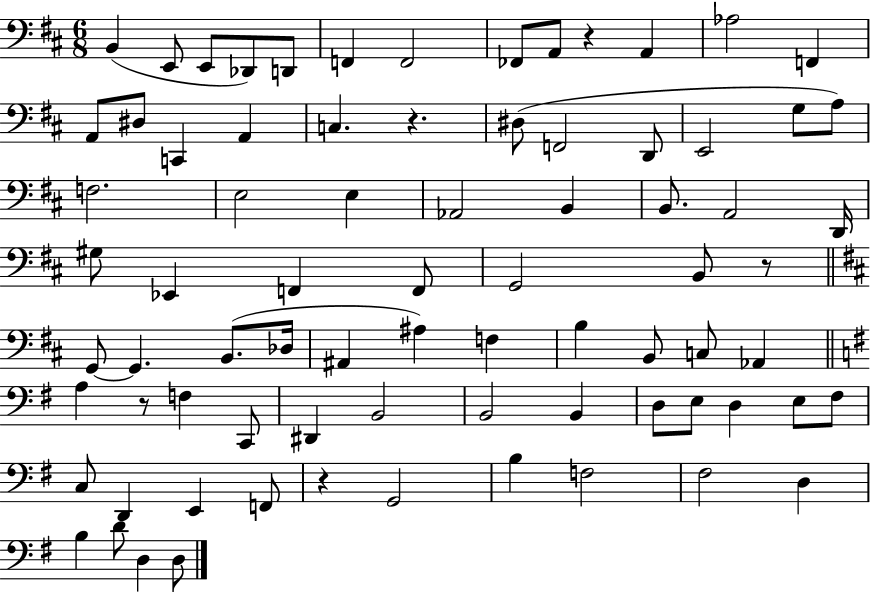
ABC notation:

X:1
T:
M:6/8
L:1/8
K:D clef=bass
(B,,2 E,, E,, _D,,) =D,, | =F,,2 =F,,4 | _F,, A,, z2 A,,2 | _A,4 =F,,2 |
A,, ^D, =C,,2 A,,2 | =C,3 z3 | (^D, =F,,4 =D,, | E,,4 G, A,) |
=F,6 | E,4 E,2 | _A,,4 B,,2 | B,,3/2 A,,4 D,,/2 |
^G, _E,,2 =F,,2 =F,, | G,,4 B,, z ||
K:D clef=bass
G,,- G,,3 (B,,3/2 _D,/2 | ^A,,2 ^A,2) =F,2 | B,2 B,, =C, _A,,2 ||
K:Em clef=bass
A,2 z =F,2 C,, | ^D,,2 B,,4 | B,,4 B,,2 | D, E, D,2 E, F, |
C, D,,2 E,,2 =F,, | z2 G,,4 | B,2 =F,4 | F,4 D,2 |
B,2 D D,2 D, |]